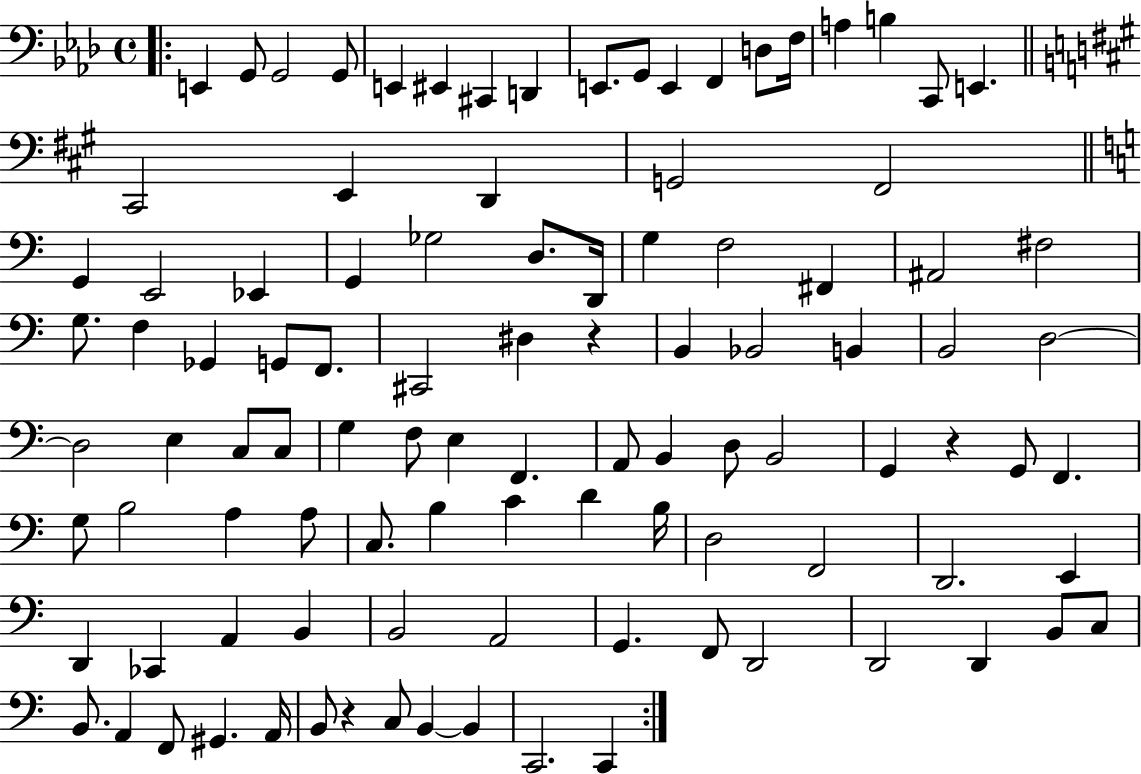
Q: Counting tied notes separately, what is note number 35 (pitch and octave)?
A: F#3